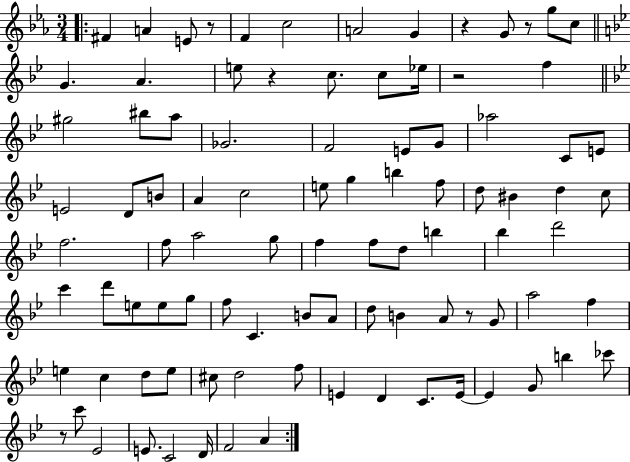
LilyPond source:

{
  \clef treble
  \numericTimeSignature
  \time 3/4
  \key ees \major
  \repeat volta 2 { \bar ".|:" fis'4 a'4 e'8 r8 | f'4 c''2 | a'2 g'4 | r4 g'8 r8 g''8 c''8 | \break \bar "||" \break \key g \minor g'4. a'4. | e''8 r4 c''8. c''8 ees''16 | r2 f''4 | \bar "||" \break \key g \minor gis''2 bis''8 a''8 | ges'2. | f'2 e'8 g'8 | aes''2 c'8 e'8 | \break e'2 d'8 b'8 | a'4 c''2 | e''8 g''4 b''4 f''8 | d''8 bis'4 d''4 c''8 | \break f''2. | f''8 a''2 g''8 | f''4 f''8 d''8 b''4 | bes''4 d'''2 | \break c'''4 d'''8 e''8 e''8 g''8 | f''8 c'4. b'8 a'8 | d''8 b'4 a'8 r8 g'8 | a''2 f''4 | \break e''4 c''4 d''8 e''8 | cis''8 d''2 f''8 | e'4 d'4 c'8. e'16~ | e'4 g'8 b''4 ces'''8 | \break r8 c'''8 ees'2 | e'8. c'2 d'16 | f'2 a'4 | }
}